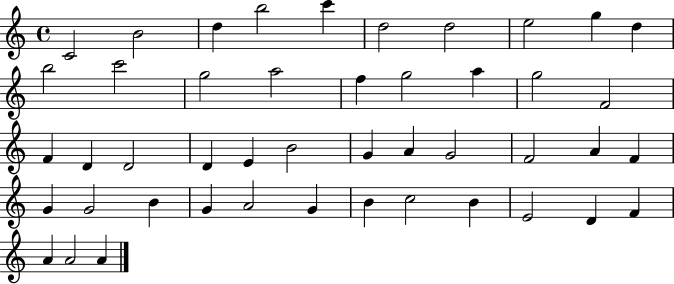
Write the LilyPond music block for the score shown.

{
  \clef treble
  \time 4/4
  \defaultTimeSignature
  \key c \major
  c'2 b'2 | d''4 b''2 c'''4 | d''2 d''2 | e''2 g''4 d''4 | \break b''2 c'''2 | g''2 a''2 | f''4 g''2 a''4 | g''2 f'2 | \break f'4 d'4 d'2 | d'4 e'4 b'2 | g'4 a'4 g'2 | f'2 a'4 f'4 | \break g'4 g'2 b'4 | g'4 a'2 g'4 | b'4 c''2 b'4 | e'2 d'4 f'4 | \break a'4 a'2 a'4 | \bar "|."
}